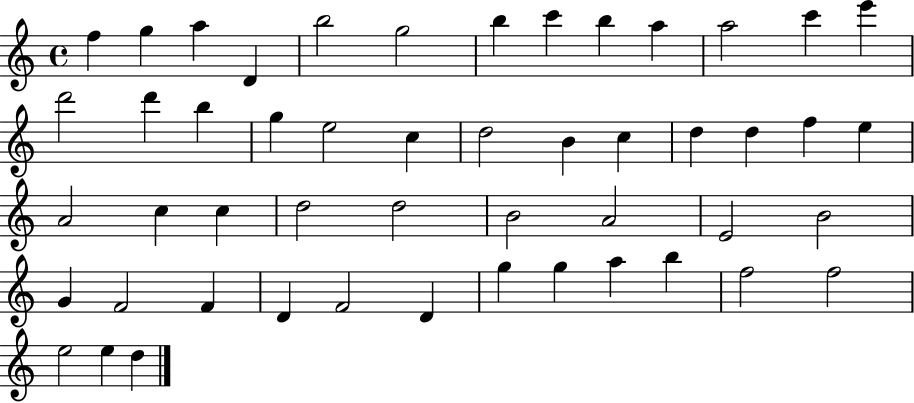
X:1
T:
M:C
L:1/8
K:C
f2 g2 a2 D2 | b4 g4 | b2 c'2 b2 a2 | a4 c'2 e'2 |
d'4 d'2 b2 | g2 e4 c2 | d4 B2 c2 | d2 d2 f2 e2 |
A4 c2 c2 | d4 d4 | B4 A4 | E4 B4 |
G2 F4 F2 | D2 F4 D2 | g2 g2 a2 b2 | f4 f4 |
e4 e2 d2 |]